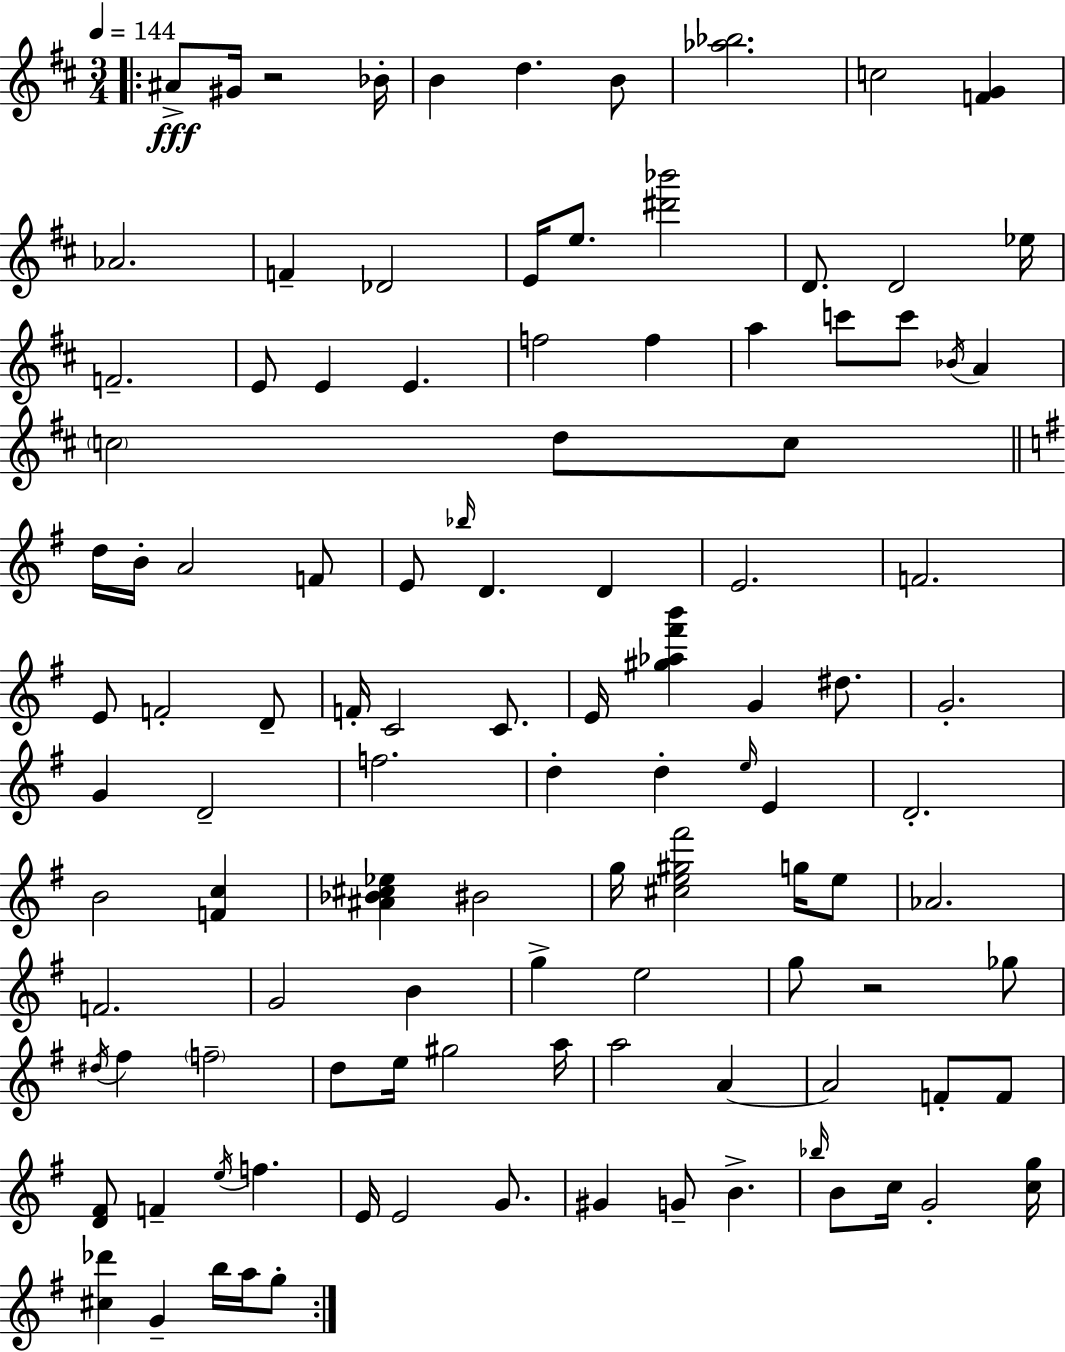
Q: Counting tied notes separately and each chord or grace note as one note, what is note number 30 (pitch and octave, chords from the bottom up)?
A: C5